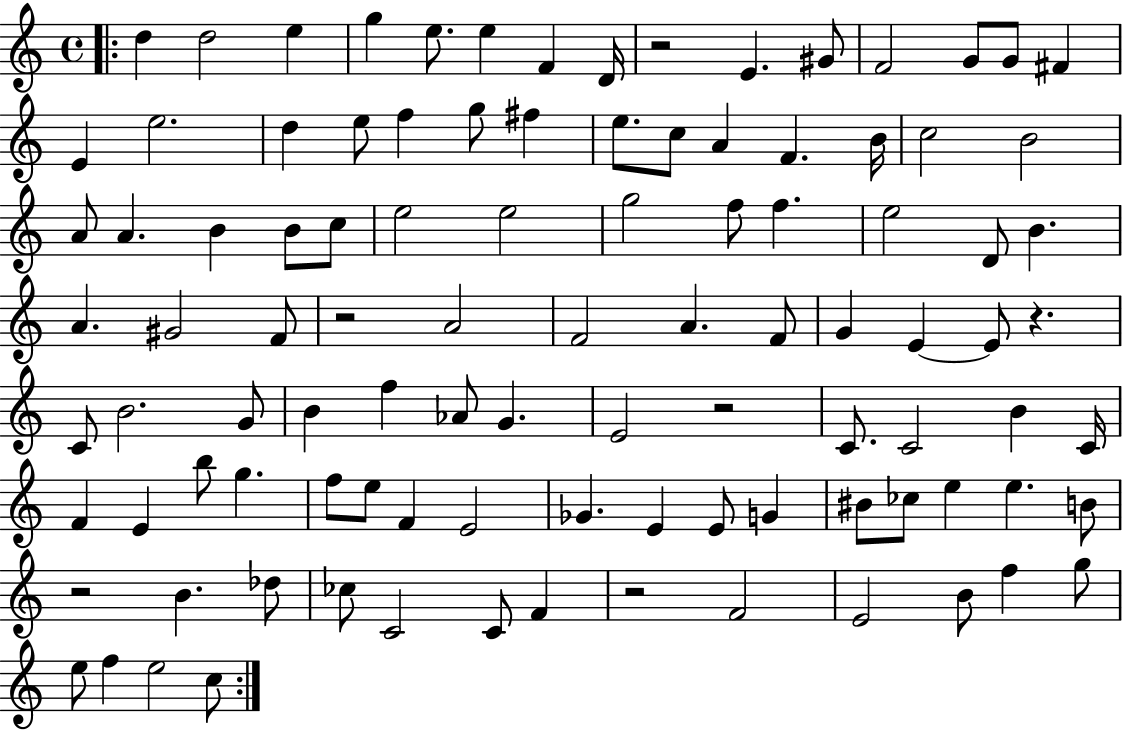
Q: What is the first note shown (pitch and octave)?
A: D5